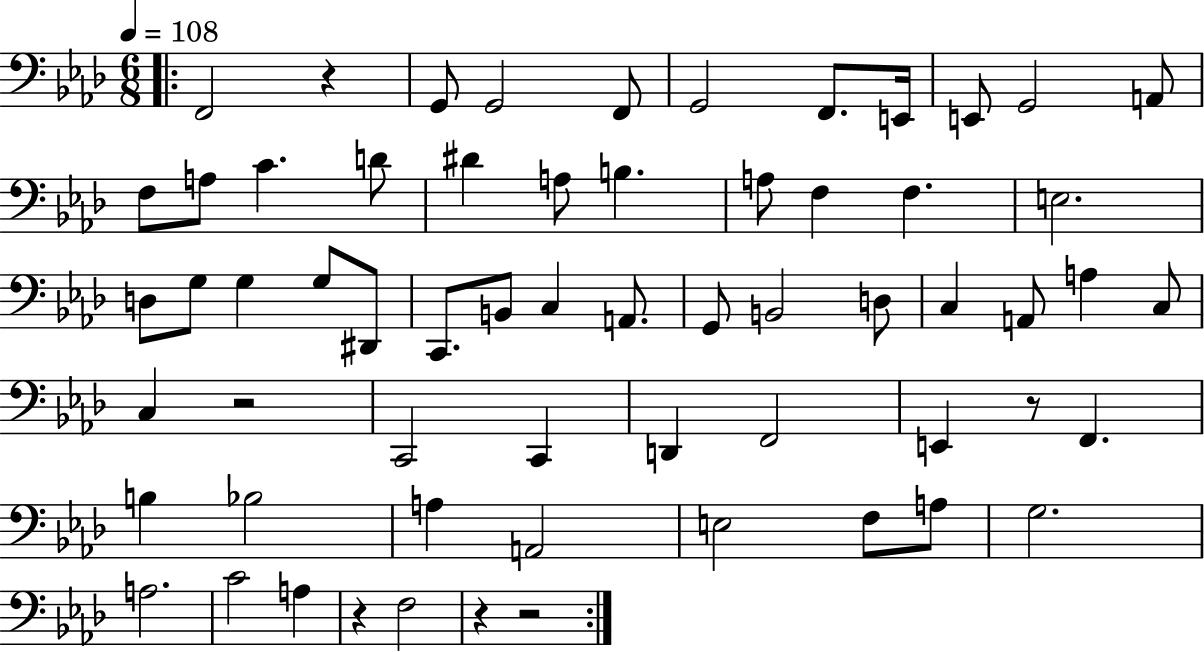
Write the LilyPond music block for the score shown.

{
  \clef bass
  \numericTimeSignature
  \time 6/8
  \key aes \major
  \tempo 4 = 108
  \repeat volta 2 { \bar ".|:" f,2 r4 | g,8 g,2 f,8 | g,2 f,8. e,16 | e,8 g,2 a,8 | \break f8 a8 c'4. d'8 | dis'4 a8 b4. | a8 f4 f4. | e2. | \break d8 g8 g4 g8 dis,8 | c,8. b,8 c4 a,8. | g,8 b,2 d8 | c4 a,8 a4 c8 | \break c4 r2 | c,2 c,4 | d,4 f,2 | e,4 r8 f,4. | \break b4 bes2 | a4 a,2 | e2 f8 a8 | g2. | \break a2. | c'2 a4 | r4 f2 | r4 r2 | \break }
}